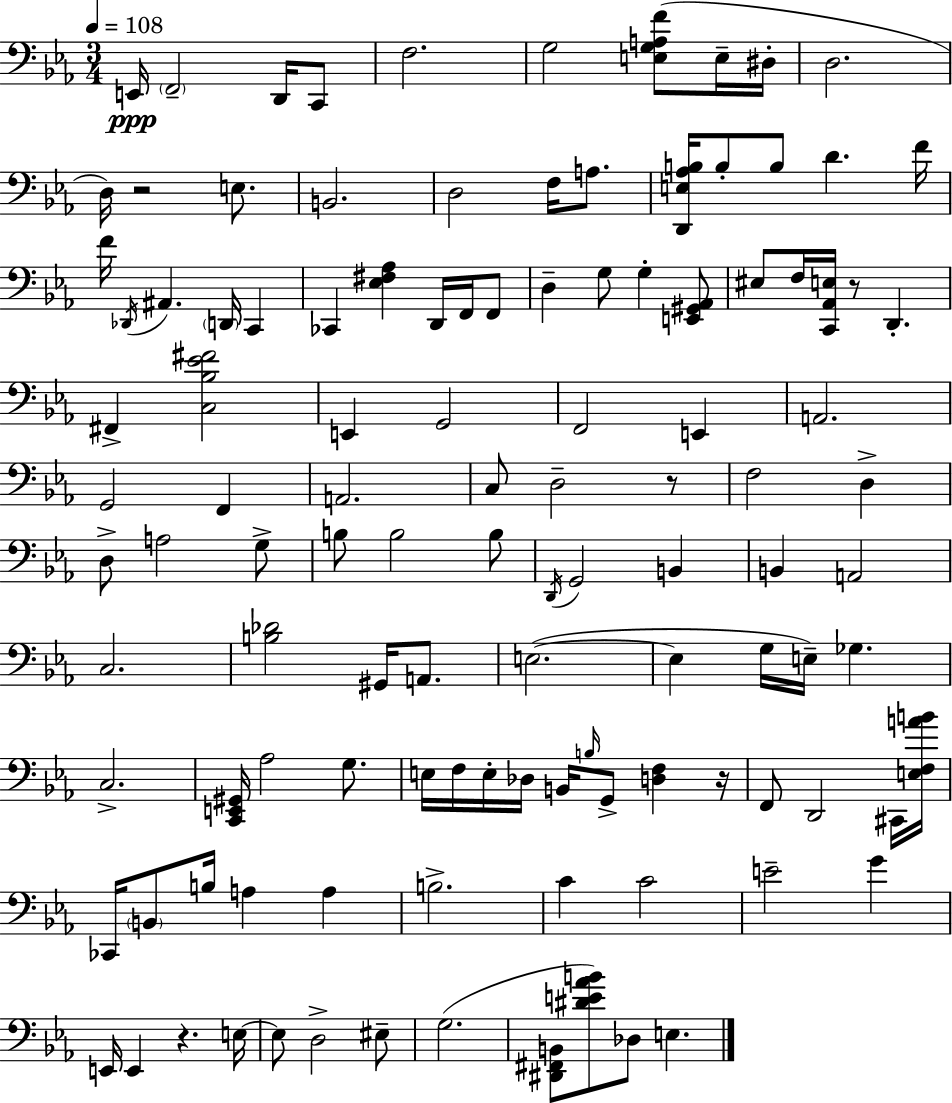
{
  \clef bass
  \numericTimeSignature
  \time 3/4
  \key ees \major
  \tempo 4 = 108
  e,16\ppp \parenthesize f,2-- d,16 c,8 | f2. | g2 <e g a f'>8( e16-- dis16-. | d2. | \break d16) r2 e8. | b,2. | d2 f16 a8. | <d, e aes b>16 b8-. b8 d'4. f'16 | \break f'16 \acciaccatura { des,16 } ais,4. \parenthesize d,16 c,4 | ces,4 <ees fis aes>4 d,16 f,16 f,8 | d4-- g8 g4-. <e, gis, aes,>8 | eis8 f16 <c, aes, e>16 r8 d,4.-. | \break fis,4-> <c bes ees' fis'>2 | e,4 g,2 | f,2 e,4 | a,2. | \break g,2 f,4 | a,2. | c8 d2-- r8 | f2 d4-> | \break d8-> a2 g8-> | b8 b2 b8 | \acciaccatura { d,16 } g,2 b,4 | b,4 a,2 | \break c2. | <b des'>2 gis,16 a,8. | e2.~( | e4 g16 e16--) ges4. | \break c2.-> | <c, e, gis,>16 aes2 g8. | e16 f16 e16-. des16 b,16 \grace { b16 } g,8-> <d f>4 r16 | f,8 d,2 cis,16 <e f a' b'>16 | \break ces,16 \parenthesize b,8 b16 a4 a4 | b2.-> | c'4 c'2 | e'2-- g'4 | \break e,16 e,4 r4. e16~ | e8 d2-> eis8-- | g2.( | <dis, fis, b,>8 <dis' e' aes' b'>8) des8 e4. | \break \bar "|."
}